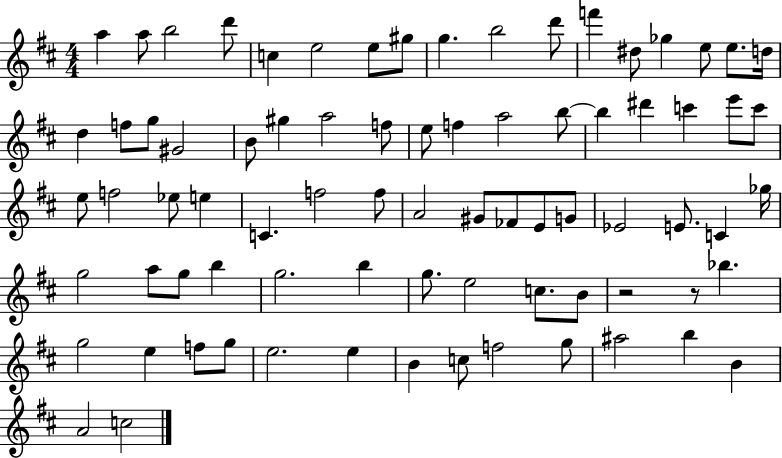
{
  \clef treble
  \numericTimeSignature
  \time 4/4
  \key d \major
  a''4 a''8 b''2 d'''8 | c''4 e''2 e''8 gis''8 | g''4. b''2 d'''8 | f'''4 dis''8 ges''4 e''8 e''8. d''16 | \break d''4 f''8 g''8 gis'2 | b'8 gis''4 a''2 f''8 | e''8 f''4 a''2 b''8~ | b''4 dis'''4 c'''4 e'''8 c'''8 | \break e''8 f''2 ees''8 e''4 | c'4. f''2 f''8 | a'2 gis'8 fes'8 e'8 g'8 | ees'2 e'8. c'4 ges''16 | \break g''2 a''8 g''8 b''4 | g''2. b''4 | g''8. e''2 c''8. b'8 | r2 r8 bes''4. | \break g''2 e''4 f''8 g''8 | e''2. e''4 | b'4 c''8 f''2 g''8 | ais''2 b''4 b'4 | \break a'2 c''2 | \bar "|."
}